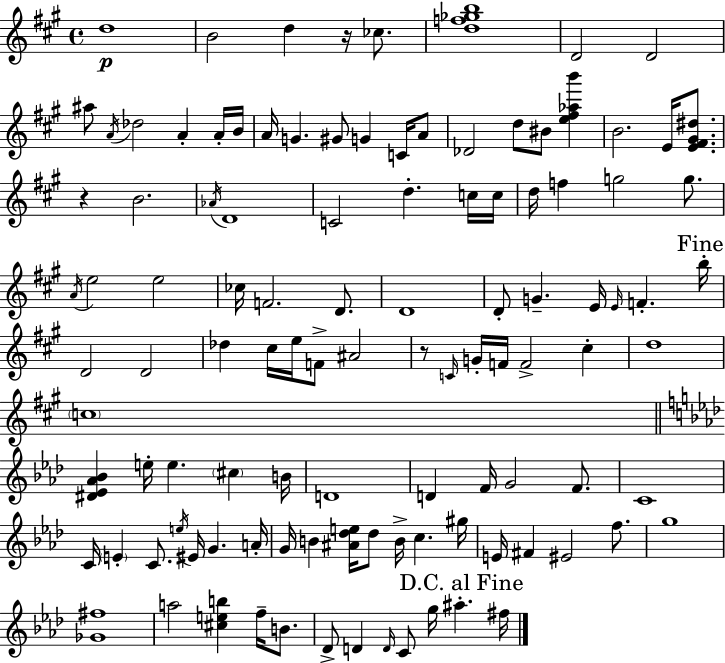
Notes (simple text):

D5/w B4/h D5/q R/s Cb5/e. [D5,F5,Gb5,B5]/w D4/h D4/h A#5/e {A4/s} Db5/h A4/q A4/s B4/s A4/s G4/q. G#4/e G4/q C4/s A4/e Db4/h D5/e B#4/e [E5,F#5,Ab5,B6]/q B4/h. E4/s [E4,F#4,G#4,D#5]/e. R/q B4/h. {Ab4/s} D4/w C4/h D5/q. C5/s C5/s D5/s F5/q G5/h G5/e. {A4/s} E5/h E5/h Cb5/s F4/h. D4/e. D4/w D4/e G4/q. E4/s {E4/s} F4/q. B5/s D4/h D4/h Db5/q C#5/s E5/s F4/e A#4/h R/e {C4/s} G4/s F4/s F4/h C#5/q D5/w C5/w [D#4,Eb4,Ab4,Bb4]/q E5/s E5/q. C#5/q B4/s D4/w D4/q F4/s G4/h F4/e. C4/w C4/s E4/q C4/e. {E5/s} E#4/s G4/q. A4/s G4/s B4/q [A#4,Db5,E5]/s Db5/e B4/s C5/q. G#5/s E4/s F#4/q E#4/h F5/e. G5/w [Gb4,F#5]/w A5/h [C#5,E5,B5]/q F5/s B4/e. Db4/e D4/q {D4/s} C4/e G5/s A#5/q. F#5/s